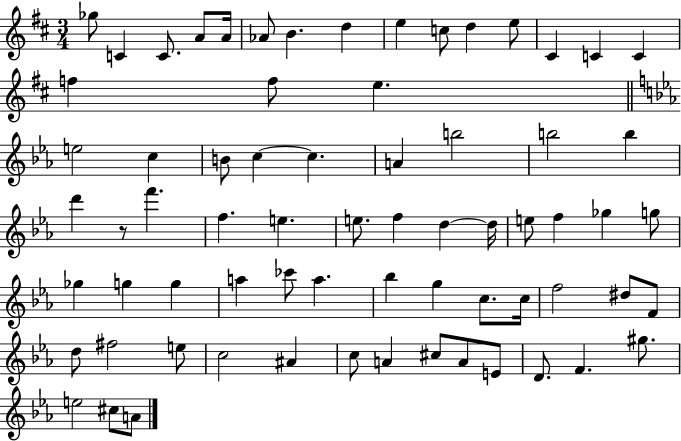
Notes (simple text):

Gb5/e C4/q C4/e. A4/e A4/s Ab4/e B4/q. D5/q E5/q C5/e D5/q E5/e C#4/q C4/q C4/q F5/q F5/e E5/q. E5/h C5/q B4/e C5/q C5/q. A4/q B5/h B5/h B5/q D6/q R/e F6/q. F5/q. E5/q. E5/e. F5/q D5/q D5/s E5/e F5/q Gb5/q G5/e Gb5/q G5/q G5/q A5/q Cb6/e A5/q. Bb5/q G5/q C5/e. C5/s F5/h D#5/e F4/e D5/e F#5/h E5/e C5/h A#4/q C5/e A4/q C#5/e A4/e E4/e D4/e. F4/q. G#5/e. E5/h C#5/e A4/e